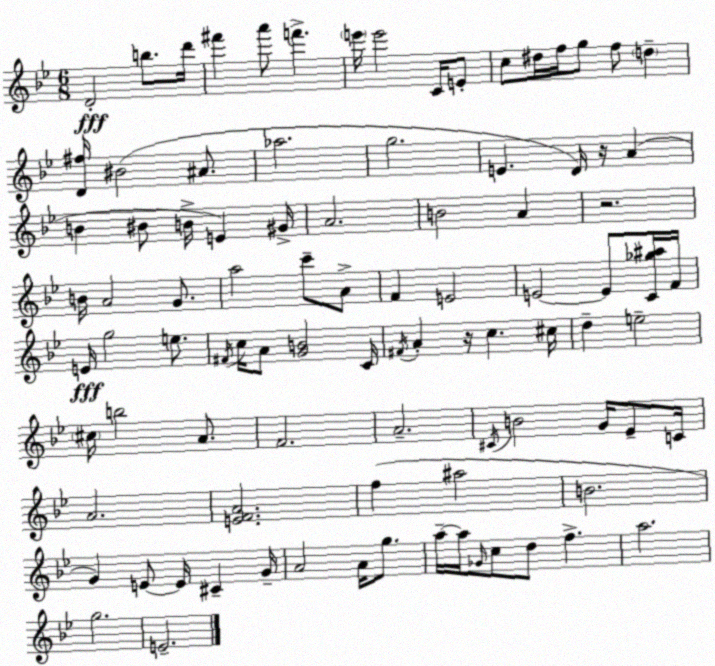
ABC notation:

X:1
T:
M:6/8
L:1/8
K:Gm
!fff!.D4 =b3/2 d'/2 | ^f'2 a' !accent!=f'3 | =e'/2 =e'4 C/2 .=E | c ^d/2 f/2 g f !tenuto!=d2 |
[D^f]/2 (^B4 ^A3/2 | _a6 | g6 | =E3 D/2) z/2 (A2 |
=B2 ^B !accent!=B/2 =E2) !accent!^G/2 | A6 | =B4 A2 | z6 |
=B/2 A4 G3/2 | a4 !tenuto!c' !accent!A | F2 =E4 | =E4- =E [C_g^a]/2 F/2 |
!fff!=E/2 g4 =e3/2 | {/^F/2} c/2 A [G=B]4 C/2 | {/^F/2} .A2 z/2 c3 ^c/2 | !tenuto!d2 !tenuto!=e4 |
^c/2 =b4 A3/2 | F6 | !tenuto!A6 | {/^C/2} =B4 G/2 !tenuto!E =C/2 |
A6 | [=EFA]6 | (f2 ^a4 | =B6 |
G2) =E- =E/2 !tenuto!^C2 !tenuto!G/2 | A4 A/2 g3/2 | !tenuto!a/2- a/2 {_G/2} c d !accent!f3 | a6 |
g6 | !tenuto!=E6 |]